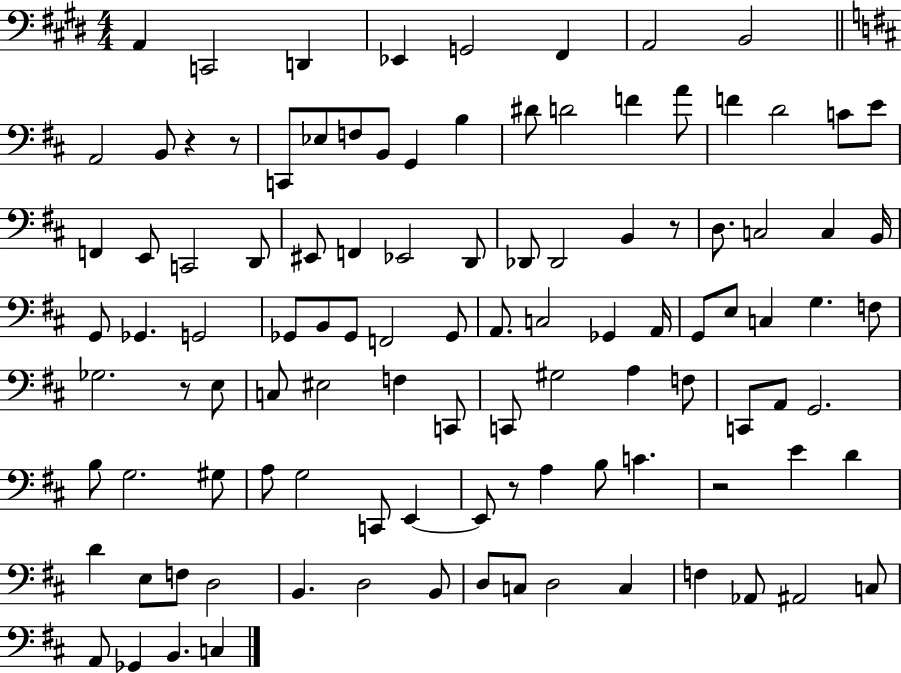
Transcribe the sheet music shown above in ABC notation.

X:1
T:
M:4/4
L:1/8
K:E clef=bass
A,,2 =C,,4 =D,,2 | _E,,2 =G,,4 F,,2 | A,,4 B,,4 ||
K:D clef=bass
A,,4 B,, z2 z | =C,, _E, =F, B,, G,,2 B,2 | ^D =D4 =F2 A | =F2 D4 =C E |
=F,,2 E,, =C,,4 D,, | ^E,, =F,,2 _E,,4 D,, | _D,, _D,,4 B,,2 z | D,3/2 =C,4 =C,2 B,,/2 |
G,, _G,,3 =G,,4 | _G,, B,, _G,, =F,,4 _G,, | A,,3/2 =C,4 _G,,2 A,,/2 | G,, E, =C,2 G,3 =F, |
_G,6 z E, | =C, ^E,4 =F,2 =C,, | =C,, ^G,4 A,2 =F, | =C,, A,, G,,6 |
B, G,6 ^G, | A, G,4 =C,, E,,2- | E,, z A,2 B, =C3 | z4 E2 D2 |
D2 E, =F, D,4 | B,,3 D,4 B,, | D, =C, D,4 =C,2 | =F,2 _A,, ^A,,4 =C, |
A,, _G,,2 B,,3 =C,2 |]